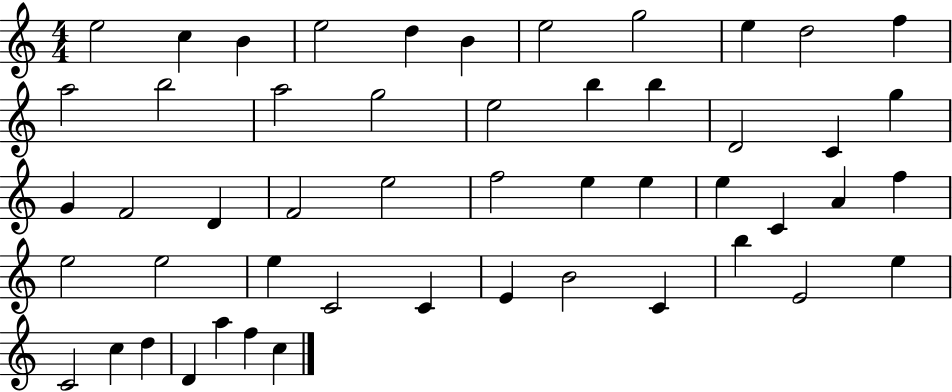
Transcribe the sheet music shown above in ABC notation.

X:1
T:
M:4/4
L:1/8
K:C
e4 c2 B2 | e4 d2 B2 | e4 g4 | e2 d4 f2 |
a4 b4 | a4 g4 | e4 b2 b2 | D4 C2 g2 |
G2 F4 D2 | F4 e4 | f4 e2 e2 | e2 C2 A2 f2 |
e4 e4 | e2 C4 C2 | E2 B4 C2 | b2 E4 e2 |
C4 c2 d2 | D2 a2 f2 c2 |]